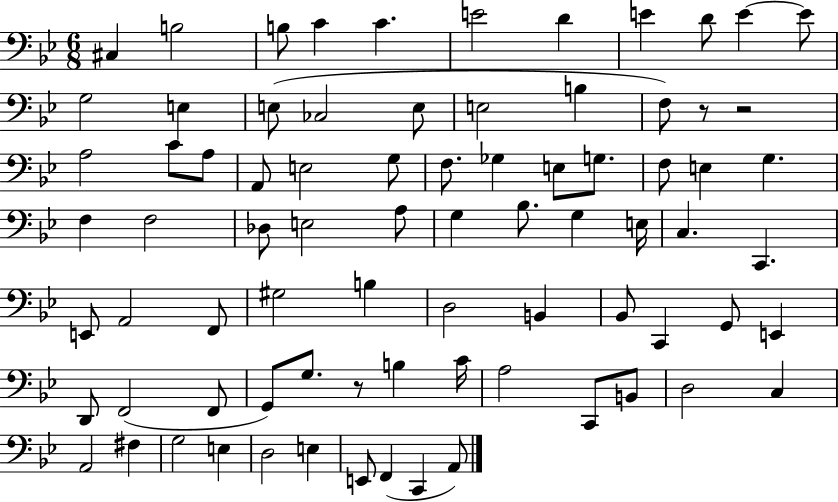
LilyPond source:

{
  \clef bass
  \numericTimeSignature
  \time 6/8
  \key bes \major
  cis4 b2 | b8 c'4 c'4. | e'2 d'4 | e'4 d'8 e'4~ e'8 | \break g2 e4 | e8( ces2 e8 | e2 b4 | f8) r8 r2 | \break a2 c'8 a8 | a,8 e2 g8 | f8. ges4 e8 g8. | f8 e4 g4. | \break f4 f2 | des8 e2 a8 | g4 bes8. g4 e16 | c4. c,4. | \break e,8 a,2 f,8 | gis2 b4 | d2 b,4 | bes,8 c,4 g,8 e,4 | \break d,8 f,2( f,8 | g,8) g8. r8 b4 c'16 | a2 c,8 b,8 | d2 c4 | \break a,2 fis4 | g2 e4 | d2 e4 | e,8 f,4( c,4 a,8) | \break \bar "|."
}